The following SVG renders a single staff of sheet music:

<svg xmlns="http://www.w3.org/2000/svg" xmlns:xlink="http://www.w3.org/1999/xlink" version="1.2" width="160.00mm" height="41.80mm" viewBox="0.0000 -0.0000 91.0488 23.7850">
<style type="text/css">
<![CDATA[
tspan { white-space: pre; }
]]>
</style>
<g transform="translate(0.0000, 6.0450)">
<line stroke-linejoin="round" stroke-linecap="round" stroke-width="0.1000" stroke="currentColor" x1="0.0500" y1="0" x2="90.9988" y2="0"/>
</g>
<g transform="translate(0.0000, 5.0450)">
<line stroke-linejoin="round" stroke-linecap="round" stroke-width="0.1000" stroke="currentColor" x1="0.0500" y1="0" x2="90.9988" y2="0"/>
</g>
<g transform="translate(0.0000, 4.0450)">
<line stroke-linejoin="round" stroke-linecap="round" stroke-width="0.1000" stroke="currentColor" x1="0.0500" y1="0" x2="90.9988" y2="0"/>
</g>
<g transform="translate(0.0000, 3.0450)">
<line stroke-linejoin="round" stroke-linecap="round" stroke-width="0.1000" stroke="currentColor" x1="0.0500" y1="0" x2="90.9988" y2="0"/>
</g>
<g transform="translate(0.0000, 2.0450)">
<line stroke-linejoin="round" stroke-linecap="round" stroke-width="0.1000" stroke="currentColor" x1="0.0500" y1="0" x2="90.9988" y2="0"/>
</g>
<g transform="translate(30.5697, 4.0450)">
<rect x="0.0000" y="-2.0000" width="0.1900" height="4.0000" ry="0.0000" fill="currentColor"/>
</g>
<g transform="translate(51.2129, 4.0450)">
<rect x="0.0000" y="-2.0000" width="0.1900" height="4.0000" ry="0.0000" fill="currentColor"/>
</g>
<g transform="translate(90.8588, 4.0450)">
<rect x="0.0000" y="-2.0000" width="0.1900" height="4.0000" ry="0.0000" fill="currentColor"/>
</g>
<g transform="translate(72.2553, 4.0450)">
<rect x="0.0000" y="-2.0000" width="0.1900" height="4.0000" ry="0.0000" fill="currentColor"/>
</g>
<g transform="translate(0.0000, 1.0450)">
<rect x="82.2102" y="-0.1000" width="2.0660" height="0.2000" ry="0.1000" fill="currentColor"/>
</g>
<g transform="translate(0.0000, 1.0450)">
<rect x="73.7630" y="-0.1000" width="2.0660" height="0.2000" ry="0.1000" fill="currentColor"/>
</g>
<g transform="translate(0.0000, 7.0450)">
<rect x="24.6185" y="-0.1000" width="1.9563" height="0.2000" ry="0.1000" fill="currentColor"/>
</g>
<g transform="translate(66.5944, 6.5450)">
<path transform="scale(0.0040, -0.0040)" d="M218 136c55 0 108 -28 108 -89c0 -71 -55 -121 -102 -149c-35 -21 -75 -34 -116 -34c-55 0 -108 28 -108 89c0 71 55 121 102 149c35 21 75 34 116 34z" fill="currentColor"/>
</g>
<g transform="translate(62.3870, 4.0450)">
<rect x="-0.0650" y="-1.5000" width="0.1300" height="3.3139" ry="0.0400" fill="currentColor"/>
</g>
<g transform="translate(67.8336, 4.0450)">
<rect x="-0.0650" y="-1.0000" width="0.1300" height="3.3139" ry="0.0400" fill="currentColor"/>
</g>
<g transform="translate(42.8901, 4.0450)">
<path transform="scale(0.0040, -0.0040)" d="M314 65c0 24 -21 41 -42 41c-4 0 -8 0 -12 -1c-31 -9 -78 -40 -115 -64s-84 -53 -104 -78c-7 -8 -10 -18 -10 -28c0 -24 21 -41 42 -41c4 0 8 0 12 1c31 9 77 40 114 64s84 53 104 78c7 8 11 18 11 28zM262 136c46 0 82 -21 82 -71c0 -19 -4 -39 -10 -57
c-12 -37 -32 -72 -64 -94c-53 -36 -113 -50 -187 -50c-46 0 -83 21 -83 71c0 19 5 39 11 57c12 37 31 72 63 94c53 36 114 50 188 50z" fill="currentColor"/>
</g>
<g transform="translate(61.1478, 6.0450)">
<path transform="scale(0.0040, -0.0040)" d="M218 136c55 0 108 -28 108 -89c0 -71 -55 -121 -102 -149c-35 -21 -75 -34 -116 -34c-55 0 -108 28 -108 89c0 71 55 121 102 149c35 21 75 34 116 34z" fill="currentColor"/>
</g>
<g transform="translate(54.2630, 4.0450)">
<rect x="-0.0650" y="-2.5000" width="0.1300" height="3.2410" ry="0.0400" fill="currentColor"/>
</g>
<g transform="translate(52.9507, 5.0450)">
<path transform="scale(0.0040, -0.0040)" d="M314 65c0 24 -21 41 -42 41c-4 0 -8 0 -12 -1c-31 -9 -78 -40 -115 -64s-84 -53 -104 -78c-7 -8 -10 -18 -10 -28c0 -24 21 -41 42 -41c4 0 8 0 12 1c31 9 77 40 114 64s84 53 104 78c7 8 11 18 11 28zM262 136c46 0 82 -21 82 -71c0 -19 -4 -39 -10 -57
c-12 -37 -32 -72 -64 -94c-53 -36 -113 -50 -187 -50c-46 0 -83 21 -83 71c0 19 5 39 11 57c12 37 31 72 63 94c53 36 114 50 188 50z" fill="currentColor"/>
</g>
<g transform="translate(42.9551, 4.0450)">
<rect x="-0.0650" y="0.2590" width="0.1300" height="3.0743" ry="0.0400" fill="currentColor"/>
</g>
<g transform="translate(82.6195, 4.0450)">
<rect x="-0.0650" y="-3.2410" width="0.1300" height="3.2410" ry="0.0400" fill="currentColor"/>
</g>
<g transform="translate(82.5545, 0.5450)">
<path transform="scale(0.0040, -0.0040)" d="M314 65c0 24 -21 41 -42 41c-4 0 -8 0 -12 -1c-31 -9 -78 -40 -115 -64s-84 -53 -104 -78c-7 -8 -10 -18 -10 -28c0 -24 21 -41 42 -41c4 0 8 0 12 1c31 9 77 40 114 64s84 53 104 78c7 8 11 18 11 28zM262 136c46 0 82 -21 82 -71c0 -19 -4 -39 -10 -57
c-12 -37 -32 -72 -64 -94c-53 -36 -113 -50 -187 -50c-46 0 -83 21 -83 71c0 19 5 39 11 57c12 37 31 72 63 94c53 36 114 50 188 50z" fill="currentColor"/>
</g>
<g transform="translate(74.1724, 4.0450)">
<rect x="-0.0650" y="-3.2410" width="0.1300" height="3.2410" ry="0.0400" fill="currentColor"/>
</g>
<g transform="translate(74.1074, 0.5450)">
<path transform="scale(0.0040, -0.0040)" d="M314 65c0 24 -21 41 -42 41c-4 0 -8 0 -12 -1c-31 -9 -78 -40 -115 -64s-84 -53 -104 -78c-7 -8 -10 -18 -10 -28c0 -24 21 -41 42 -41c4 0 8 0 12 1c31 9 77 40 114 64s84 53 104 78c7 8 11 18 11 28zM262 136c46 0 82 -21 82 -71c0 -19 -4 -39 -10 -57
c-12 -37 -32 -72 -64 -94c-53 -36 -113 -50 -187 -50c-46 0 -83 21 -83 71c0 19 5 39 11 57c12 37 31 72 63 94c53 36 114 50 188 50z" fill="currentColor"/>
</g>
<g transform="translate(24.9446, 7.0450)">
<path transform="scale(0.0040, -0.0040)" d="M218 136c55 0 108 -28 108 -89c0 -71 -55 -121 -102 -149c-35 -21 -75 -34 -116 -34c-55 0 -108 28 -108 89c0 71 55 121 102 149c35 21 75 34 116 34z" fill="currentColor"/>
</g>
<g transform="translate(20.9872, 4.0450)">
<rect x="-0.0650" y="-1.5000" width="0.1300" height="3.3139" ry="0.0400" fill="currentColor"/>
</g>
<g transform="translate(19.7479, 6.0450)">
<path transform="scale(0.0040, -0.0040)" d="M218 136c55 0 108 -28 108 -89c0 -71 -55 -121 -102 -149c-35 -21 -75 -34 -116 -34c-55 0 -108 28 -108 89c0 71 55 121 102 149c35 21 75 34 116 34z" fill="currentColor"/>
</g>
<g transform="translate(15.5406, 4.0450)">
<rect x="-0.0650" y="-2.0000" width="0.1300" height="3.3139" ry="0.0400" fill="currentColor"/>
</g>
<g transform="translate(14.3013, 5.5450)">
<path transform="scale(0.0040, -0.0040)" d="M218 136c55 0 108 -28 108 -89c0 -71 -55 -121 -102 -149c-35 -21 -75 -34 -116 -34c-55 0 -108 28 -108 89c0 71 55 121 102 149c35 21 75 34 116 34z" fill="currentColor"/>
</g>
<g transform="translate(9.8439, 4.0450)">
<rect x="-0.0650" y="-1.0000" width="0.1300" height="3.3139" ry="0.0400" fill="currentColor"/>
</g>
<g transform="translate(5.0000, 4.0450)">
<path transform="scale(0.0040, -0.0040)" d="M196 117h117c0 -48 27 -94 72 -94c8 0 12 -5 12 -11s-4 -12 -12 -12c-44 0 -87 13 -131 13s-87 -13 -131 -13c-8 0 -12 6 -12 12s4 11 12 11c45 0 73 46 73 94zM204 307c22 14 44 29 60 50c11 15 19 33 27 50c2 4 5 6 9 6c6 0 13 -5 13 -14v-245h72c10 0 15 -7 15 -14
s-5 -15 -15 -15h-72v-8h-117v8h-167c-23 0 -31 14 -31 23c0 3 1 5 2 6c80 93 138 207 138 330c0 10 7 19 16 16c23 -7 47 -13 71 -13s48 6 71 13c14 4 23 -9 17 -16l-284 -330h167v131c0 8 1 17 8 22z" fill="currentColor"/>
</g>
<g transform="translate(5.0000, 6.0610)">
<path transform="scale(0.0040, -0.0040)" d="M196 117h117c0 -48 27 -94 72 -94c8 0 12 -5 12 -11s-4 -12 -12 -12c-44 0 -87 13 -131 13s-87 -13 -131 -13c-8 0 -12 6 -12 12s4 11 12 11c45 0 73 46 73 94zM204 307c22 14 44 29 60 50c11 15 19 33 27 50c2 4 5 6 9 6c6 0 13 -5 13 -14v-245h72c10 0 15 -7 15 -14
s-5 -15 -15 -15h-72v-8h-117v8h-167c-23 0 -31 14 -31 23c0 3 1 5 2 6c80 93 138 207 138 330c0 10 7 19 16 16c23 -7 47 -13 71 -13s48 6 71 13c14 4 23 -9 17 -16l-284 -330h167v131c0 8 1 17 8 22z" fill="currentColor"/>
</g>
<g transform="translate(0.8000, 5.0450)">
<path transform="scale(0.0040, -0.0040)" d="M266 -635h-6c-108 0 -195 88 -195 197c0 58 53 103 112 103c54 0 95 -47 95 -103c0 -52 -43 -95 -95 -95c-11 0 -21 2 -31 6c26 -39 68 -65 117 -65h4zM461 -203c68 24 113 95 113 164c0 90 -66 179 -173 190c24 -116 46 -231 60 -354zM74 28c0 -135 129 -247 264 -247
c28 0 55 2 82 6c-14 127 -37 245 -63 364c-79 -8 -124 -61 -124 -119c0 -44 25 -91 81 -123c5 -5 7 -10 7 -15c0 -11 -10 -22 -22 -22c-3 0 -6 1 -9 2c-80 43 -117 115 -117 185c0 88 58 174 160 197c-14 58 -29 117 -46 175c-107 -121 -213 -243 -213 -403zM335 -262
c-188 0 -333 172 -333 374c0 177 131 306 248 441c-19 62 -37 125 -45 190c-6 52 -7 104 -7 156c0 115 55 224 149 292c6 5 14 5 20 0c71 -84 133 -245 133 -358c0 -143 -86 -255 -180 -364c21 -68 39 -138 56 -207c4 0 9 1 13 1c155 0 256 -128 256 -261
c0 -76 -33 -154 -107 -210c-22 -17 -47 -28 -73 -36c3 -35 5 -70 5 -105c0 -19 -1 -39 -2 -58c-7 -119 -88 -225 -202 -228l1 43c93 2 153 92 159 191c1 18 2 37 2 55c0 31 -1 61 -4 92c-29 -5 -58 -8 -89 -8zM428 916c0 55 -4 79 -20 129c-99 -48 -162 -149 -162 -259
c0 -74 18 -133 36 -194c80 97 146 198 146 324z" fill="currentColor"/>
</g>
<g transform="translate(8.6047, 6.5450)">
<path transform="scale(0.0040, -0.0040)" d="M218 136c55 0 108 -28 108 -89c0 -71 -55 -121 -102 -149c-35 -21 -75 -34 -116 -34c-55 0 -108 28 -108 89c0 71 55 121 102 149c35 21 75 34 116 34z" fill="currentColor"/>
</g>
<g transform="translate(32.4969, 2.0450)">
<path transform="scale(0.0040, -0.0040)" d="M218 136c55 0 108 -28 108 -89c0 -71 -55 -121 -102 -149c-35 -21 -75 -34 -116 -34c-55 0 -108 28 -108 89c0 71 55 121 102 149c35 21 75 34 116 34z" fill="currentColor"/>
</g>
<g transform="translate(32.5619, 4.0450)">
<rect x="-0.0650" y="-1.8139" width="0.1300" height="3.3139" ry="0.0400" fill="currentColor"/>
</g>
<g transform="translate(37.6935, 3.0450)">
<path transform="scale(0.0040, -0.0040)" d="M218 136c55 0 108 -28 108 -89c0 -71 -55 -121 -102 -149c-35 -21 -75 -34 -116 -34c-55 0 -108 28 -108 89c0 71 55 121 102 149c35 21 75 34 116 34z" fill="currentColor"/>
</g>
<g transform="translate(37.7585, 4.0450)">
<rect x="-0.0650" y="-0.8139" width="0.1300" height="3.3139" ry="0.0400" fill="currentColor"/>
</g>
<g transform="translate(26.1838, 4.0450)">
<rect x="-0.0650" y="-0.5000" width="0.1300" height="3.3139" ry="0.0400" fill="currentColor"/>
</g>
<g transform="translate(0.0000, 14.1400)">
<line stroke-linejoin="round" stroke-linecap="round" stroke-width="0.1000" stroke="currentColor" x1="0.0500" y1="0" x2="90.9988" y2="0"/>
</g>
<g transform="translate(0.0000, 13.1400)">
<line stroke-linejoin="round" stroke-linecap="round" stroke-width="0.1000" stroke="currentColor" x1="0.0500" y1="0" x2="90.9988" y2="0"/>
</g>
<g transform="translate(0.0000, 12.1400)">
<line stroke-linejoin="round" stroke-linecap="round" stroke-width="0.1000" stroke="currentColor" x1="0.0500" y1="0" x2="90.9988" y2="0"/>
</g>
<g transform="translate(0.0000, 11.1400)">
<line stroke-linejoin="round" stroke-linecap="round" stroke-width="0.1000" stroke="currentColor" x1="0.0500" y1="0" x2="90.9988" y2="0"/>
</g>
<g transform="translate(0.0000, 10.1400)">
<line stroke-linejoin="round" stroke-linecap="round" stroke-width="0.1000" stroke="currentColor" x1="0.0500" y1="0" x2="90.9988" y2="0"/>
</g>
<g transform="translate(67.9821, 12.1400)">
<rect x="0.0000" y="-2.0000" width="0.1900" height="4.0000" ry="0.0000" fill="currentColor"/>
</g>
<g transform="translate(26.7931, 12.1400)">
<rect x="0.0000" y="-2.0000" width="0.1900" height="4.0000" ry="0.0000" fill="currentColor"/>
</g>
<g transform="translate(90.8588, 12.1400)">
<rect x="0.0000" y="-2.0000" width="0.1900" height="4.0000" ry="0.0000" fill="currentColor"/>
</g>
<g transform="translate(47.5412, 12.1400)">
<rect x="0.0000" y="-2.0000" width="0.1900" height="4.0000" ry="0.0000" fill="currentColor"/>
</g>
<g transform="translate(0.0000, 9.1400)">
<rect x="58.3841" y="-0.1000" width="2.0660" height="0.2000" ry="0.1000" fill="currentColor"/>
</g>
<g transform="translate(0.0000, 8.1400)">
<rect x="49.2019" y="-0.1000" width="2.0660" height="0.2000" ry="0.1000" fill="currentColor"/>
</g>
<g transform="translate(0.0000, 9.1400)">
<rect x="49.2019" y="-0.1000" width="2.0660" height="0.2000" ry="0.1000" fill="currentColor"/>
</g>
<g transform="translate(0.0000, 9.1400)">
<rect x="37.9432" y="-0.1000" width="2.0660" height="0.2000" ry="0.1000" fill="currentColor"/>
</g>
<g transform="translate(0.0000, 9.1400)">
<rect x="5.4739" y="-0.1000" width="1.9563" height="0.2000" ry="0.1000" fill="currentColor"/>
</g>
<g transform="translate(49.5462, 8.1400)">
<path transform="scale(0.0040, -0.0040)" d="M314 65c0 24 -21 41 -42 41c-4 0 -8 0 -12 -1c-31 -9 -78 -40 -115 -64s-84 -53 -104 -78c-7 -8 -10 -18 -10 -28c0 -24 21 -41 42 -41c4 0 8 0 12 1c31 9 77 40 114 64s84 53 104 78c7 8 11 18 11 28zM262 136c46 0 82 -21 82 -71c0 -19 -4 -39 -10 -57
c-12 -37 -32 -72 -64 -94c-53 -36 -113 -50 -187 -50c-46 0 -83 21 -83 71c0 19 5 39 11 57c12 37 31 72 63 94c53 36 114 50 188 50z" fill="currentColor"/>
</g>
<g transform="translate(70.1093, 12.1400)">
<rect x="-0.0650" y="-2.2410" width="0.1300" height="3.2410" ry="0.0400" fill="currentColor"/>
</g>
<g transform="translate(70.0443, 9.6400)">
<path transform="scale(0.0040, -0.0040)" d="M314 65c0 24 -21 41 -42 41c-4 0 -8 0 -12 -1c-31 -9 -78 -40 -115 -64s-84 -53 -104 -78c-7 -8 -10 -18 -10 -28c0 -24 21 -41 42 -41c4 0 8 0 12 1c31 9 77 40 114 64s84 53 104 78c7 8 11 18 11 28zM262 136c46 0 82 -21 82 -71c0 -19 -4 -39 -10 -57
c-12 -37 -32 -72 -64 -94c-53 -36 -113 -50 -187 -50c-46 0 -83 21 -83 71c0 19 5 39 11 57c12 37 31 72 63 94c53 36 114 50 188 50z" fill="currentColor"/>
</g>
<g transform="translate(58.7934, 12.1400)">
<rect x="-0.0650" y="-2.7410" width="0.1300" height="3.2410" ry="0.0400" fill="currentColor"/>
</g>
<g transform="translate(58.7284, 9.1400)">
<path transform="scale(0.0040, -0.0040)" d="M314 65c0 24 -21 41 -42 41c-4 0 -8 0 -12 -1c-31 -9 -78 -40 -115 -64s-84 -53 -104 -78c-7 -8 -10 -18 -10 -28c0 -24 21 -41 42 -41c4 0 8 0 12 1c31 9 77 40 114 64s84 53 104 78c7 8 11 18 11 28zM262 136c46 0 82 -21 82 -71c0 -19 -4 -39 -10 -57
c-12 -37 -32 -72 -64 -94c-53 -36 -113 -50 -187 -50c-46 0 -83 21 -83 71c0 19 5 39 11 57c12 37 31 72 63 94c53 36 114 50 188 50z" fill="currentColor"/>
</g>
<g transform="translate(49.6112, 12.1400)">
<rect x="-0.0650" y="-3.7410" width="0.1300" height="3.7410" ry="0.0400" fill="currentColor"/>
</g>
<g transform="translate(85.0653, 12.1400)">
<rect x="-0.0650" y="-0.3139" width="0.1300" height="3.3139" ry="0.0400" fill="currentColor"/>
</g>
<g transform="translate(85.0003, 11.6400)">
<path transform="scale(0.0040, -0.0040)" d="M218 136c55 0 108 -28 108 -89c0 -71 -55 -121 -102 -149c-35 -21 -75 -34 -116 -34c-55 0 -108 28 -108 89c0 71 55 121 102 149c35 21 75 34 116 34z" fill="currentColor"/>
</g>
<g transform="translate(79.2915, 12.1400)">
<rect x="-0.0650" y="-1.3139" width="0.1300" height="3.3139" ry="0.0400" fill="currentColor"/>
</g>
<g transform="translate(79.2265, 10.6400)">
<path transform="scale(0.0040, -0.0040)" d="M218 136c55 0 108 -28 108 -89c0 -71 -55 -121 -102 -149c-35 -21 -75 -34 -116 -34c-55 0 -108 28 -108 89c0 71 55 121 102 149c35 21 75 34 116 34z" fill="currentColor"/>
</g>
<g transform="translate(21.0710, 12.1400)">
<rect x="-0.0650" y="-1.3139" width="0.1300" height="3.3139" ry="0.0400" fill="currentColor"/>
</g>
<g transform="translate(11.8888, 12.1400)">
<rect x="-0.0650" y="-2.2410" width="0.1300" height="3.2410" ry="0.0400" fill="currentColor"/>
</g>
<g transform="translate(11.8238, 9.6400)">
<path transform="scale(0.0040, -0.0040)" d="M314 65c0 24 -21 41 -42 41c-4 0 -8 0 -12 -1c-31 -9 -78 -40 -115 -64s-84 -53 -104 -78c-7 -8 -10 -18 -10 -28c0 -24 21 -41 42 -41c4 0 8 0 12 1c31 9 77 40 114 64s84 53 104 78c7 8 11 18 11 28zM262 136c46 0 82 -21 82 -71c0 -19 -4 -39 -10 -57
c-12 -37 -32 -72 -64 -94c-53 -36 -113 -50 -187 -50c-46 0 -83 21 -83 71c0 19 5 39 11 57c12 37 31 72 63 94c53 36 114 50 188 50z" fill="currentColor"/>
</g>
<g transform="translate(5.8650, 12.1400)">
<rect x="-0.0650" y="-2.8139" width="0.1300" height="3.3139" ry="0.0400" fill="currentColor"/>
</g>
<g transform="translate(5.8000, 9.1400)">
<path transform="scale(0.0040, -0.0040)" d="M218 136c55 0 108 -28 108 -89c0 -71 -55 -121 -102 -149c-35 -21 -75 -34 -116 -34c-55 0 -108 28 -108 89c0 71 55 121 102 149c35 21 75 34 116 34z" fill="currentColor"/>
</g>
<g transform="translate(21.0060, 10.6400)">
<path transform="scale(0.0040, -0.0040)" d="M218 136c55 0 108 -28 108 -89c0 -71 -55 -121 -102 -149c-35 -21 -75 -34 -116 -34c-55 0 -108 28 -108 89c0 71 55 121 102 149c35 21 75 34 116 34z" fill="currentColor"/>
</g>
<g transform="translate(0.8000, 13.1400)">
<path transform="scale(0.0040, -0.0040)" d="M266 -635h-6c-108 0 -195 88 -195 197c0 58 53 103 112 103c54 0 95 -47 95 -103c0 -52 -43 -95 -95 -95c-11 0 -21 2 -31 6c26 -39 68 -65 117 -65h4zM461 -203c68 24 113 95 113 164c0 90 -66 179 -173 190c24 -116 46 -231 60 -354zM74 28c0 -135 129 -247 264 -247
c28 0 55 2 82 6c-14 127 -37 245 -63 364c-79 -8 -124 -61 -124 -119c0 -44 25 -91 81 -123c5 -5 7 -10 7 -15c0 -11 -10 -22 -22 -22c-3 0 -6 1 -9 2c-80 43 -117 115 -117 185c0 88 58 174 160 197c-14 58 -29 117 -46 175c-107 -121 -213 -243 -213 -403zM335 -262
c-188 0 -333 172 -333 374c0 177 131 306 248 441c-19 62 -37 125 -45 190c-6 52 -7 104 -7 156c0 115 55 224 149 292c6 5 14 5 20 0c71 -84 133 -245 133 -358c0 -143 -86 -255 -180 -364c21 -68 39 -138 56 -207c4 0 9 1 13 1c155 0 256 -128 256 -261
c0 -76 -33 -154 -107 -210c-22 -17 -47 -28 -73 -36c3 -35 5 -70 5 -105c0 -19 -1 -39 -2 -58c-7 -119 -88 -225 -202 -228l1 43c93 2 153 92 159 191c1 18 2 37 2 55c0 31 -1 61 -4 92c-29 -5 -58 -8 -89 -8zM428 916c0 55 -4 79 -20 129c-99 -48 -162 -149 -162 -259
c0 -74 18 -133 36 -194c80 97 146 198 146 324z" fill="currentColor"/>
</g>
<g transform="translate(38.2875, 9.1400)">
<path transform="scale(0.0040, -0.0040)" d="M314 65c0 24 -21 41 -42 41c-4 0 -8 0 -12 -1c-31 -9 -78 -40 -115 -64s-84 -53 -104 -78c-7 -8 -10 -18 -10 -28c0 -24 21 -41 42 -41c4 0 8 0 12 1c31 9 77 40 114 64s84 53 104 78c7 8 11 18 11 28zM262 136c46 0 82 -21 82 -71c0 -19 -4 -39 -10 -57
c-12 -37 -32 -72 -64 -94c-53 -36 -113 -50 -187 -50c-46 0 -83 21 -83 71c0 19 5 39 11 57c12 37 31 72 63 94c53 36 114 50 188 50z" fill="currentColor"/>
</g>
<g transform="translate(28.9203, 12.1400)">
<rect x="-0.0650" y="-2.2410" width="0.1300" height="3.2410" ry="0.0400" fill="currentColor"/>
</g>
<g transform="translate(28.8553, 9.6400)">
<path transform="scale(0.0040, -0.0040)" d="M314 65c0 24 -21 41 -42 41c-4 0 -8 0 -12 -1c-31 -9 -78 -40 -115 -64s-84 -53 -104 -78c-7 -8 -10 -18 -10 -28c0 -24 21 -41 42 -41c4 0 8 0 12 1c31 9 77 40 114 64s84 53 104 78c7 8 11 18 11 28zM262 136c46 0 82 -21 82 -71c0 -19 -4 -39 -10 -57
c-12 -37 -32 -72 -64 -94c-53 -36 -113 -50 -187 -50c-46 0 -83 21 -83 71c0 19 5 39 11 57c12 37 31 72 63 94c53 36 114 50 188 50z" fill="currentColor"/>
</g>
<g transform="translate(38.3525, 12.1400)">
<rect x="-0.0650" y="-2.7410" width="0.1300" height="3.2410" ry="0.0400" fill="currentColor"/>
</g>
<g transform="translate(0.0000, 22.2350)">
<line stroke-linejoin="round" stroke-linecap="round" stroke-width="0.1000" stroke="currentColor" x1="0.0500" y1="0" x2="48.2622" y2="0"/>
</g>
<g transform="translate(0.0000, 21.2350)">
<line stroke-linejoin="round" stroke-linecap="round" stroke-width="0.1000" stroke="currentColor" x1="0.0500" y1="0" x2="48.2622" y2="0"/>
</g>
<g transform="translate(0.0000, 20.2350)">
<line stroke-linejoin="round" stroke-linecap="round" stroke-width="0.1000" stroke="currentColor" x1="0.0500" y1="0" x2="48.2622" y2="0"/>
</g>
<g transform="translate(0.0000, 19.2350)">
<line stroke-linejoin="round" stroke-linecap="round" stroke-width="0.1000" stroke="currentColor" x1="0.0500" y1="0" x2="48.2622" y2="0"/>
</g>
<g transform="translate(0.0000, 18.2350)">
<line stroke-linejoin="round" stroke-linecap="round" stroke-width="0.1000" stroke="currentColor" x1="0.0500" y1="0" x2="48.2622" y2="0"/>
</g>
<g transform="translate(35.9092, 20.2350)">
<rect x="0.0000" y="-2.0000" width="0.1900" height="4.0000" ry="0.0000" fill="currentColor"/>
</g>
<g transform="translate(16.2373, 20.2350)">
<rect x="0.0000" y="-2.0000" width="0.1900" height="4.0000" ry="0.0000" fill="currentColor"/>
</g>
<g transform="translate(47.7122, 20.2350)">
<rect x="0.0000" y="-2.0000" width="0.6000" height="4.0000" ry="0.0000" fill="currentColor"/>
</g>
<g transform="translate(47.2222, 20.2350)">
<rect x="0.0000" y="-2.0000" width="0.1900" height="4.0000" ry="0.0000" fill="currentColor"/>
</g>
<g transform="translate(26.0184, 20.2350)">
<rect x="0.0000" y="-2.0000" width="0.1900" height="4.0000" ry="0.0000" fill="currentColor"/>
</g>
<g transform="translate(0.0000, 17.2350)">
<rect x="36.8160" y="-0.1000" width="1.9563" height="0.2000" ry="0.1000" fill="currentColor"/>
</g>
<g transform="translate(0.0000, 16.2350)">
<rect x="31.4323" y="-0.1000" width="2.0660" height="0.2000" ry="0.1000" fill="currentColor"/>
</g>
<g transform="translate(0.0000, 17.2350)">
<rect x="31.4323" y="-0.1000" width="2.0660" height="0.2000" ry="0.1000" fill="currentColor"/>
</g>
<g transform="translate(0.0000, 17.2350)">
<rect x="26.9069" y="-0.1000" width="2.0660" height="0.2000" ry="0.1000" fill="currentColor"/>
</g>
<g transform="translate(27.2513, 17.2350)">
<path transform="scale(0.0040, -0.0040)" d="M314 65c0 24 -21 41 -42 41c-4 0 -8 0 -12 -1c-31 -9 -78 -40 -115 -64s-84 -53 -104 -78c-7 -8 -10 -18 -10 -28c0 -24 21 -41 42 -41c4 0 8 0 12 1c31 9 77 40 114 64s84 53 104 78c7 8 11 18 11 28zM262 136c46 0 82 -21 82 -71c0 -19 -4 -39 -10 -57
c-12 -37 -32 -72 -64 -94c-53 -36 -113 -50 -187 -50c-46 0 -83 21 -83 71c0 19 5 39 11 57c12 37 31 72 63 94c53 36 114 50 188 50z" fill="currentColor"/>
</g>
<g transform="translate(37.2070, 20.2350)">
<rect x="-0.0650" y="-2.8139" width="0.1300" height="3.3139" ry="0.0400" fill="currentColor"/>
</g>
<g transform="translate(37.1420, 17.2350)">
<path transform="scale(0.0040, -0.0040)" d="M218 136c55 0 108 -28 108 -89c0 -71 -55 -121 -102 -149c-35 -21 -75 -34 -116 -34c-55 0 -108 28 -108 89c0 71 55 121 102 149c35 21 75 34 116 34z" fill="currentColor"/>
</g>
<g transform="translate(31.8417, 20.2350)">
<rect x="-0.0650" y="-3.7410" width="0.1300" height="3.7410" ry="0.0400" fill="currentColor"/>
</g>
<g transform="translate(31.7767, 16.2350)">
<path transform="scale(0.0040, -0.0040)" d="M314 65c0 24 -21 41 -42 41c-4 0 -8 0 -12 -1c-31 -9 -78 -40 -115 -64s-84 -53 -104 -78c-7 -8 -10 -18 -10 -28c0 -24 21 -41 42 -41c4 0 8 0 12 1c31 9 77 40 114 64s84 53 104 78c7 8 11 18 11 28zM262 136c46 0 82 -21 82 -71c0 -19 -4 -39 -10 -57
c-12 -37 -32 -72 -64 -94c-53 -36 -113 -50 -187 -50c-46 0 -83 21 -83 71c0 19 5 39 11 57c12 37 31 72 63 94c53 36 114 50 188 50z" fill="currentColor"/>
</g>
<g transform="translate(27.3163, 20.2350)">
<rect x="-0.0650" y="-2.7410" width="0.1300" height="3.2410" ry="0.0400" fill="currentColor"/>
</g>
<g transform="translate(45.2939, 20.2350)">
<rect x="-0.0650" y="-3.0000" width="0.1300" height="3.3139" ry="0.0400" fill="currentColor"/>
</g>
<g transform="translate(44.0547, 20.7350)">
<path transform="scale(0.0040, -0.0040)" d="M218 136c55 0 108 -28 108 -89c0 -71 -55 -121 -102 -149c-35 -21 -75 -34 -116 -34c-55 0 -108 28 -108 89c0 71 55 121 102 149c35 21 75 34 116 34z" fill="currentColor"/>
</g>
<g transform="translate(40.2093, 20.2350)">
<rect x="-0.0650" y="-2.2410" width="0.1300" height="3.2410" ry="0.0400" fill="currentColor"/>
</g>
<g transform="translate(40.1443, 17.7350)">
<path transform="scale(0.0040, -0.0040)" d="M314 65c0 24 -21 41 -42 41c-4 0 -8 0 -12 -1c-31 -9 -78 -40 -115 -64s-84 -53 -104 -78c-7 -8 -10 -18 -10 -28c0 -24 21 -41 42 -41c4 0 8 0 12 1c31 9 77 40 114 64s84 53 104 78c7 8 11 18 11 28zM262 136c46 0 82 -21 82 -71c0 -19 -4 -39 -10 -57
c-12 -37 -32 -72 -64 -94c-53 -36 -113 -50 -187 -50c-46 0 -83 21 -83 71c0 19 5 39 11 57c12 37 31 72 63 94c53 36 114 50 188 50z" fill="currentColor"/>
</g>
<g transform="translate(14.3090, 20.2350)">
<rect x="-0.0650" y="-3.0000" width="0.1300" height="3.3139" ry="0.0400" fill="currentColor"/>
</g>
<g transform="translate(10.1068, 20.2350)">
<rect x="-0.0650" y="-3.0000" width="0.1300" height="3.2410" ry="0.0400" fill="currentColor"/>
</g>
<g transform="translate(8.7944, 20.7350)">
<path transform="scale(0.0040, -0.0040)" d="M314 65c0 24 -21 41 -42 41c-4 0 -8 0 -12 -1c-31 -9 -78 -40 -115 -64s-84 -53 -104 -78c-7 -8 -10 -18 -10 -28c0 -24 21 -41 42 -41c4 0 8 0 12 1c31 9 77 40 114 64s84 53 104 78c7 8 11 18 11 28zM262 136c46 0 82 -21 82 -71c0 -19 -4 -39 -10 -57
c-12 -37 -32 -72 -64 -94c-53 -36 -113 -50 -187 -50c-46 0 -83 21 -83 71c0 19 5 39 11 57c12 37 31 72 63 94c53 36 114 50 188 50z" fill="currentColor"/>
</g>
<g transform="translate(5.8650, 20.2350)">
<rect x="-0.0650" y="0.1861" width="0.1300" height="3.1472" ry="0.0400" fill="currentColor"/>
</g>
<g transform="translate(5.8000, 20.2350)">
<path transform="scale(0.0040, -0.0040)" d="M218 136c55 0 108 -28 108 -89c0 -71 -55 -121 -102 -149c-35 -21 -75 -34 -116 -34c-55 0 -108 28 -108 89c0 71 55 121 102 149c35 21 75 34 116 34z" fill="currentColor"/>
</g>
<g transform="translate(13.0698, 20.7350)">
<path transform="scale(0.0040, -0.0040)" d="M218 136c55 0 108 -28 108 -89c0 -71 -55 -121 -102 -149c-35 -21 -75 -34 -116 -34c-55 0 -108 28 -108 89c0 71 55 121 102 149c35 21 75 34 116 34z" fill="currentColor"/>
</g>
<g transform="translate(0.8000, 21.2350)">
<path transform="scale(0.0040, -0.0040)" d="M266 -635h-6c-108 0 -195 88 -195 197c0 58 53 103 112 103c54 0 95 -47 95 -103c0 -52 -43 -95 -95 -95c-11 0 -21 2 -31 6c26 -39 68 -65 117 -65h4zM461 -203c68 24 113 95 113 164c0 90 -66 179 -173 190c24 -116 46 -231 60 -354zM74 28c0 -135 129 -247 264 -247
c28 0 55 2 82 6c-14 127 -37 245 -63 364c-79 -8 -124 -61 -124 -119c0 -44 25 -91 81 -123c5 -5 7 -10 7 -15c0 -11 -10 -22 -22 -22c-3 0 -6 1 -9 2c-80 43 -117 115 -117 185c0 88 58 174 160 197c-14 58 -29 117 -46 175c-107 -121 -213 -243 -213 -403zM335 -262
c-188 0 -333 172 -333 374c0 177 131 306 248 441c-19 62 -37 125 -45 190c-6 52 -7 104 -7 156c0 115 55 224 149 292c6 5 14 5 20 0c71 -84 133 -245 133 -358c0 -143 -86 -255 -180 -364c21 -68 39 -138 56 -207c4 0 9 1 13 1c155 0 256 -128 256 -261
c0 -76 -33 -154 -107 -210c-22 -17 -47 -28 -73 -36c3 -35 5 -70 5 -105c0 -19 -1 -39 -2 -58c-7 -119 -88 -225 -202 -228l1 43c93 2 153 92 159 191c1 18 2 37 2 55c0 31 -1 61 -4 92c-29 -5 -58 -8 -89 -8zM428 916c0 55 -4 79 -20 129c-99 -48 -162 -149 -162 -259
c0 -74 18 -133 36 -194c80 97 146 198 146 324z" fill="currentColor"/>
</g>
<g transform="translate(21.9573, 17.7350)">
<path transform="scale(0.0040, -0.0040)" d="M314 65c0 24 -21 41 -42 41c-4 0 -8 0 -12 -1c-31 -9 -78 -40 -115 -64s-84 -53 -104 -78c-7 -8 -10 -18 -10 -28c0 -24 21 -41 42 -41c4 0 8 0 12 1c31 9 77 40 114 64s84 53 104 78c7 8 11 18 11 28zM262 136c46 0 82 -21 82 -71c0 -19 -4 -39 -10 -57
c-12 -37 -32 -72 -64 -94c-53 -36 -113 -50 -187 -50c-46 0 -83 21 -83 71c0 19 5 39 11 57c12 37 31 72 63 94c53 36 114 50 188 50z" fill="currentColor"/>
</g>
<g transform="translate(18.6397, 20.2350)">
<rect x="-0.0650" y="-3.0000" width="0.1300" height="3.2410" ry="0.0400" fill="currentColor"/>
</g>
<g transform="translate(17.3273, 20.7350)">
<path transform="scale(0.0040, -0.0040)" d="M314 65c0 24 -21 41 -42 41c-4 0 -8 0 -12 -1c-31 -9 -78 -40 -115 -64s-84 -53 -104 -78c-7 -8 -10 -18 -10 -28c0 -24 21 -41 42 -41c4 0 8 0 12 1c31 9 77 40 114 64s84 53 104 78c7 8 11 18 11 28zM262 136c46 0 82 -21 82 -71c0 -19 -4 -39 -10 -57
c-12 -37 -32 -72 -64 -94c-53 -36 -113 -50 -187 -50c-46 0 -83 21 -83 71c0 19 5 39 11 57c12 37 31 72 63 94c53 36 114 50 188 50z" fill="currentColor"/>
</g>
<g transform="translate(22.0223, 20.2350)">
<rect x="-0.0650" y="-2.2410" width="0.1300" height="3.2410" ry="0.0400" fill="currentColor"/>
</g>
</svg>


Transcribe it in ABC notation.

X:1
T:
M:4/4
L:1/8
K:C
D2 F2 E2 C2 | f2 d2 B4 | G4 E2 D2 | b4 b4 |
a2 g4 e2 | g4 a4 | c'4 a4 | g4 e2 c2 |
B2 A4 A2 | A4 g4 | a4 c'4 | a2 g4 A2 |]